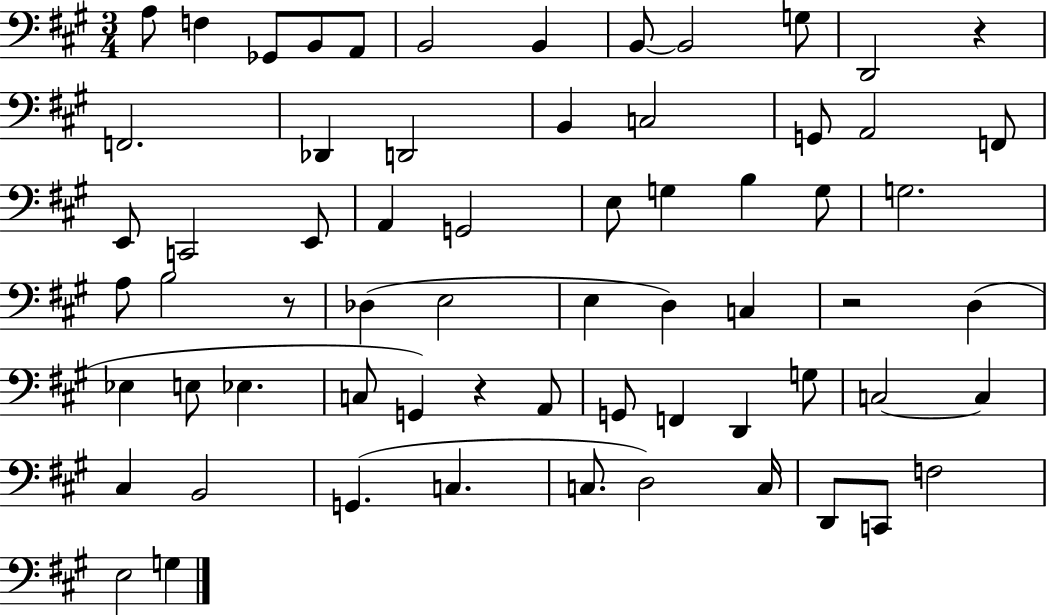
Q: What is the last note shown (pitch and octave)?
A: G3